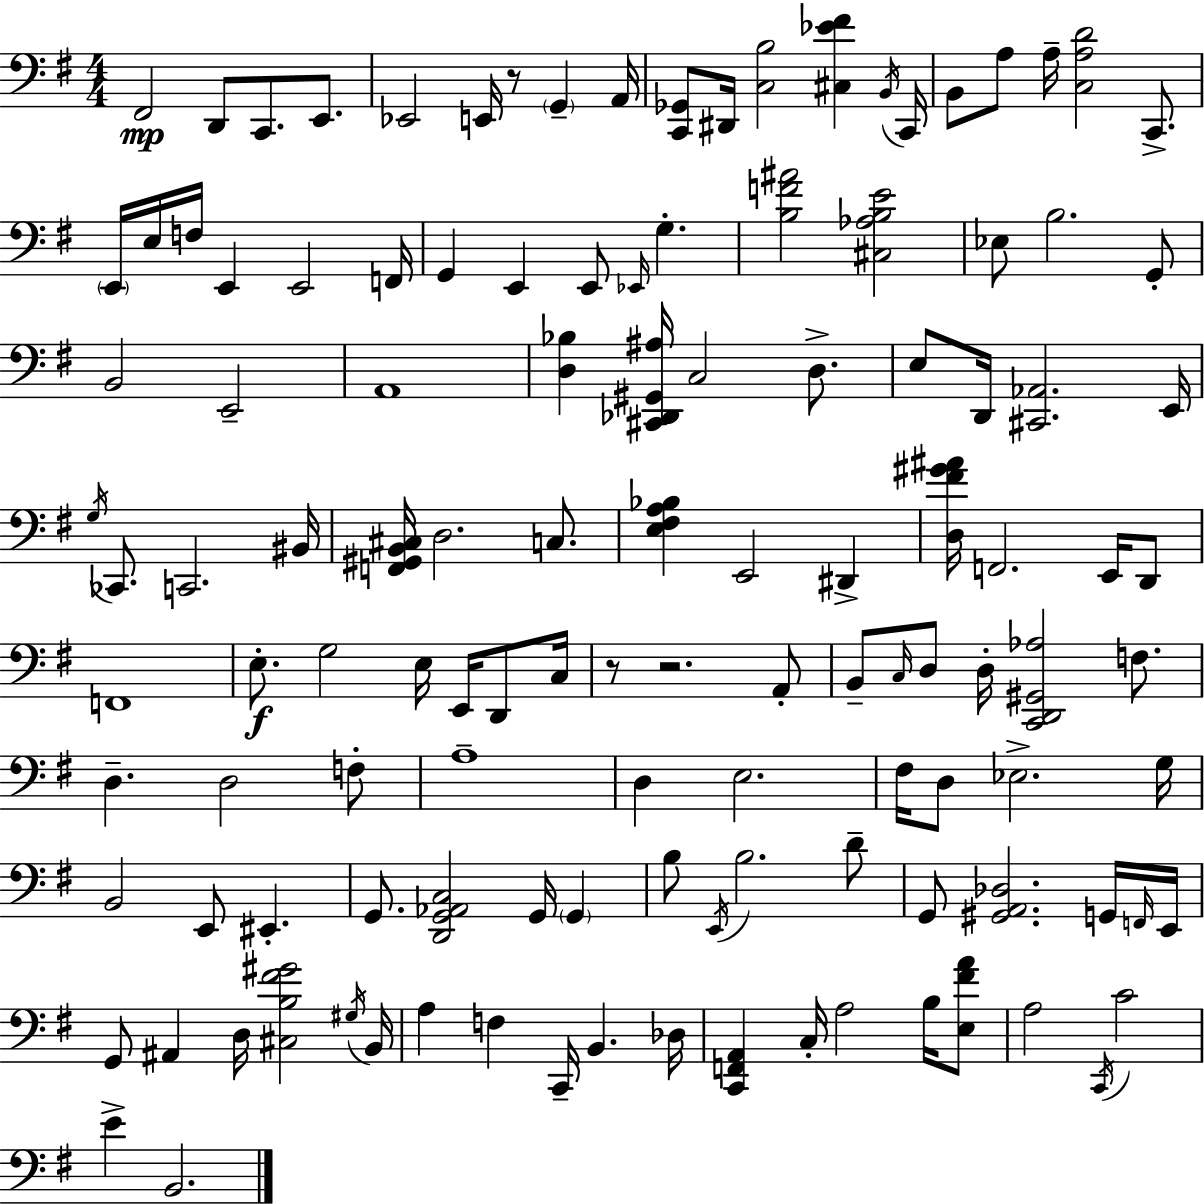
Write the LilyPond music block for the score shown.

{
  \clef bass
  \numericTimeSignature
  \time 4/4
  \key g \major
  fis,2\mp d,8 c,8. e,8. | ees,2 e,16 r8 \parenthesize g,4-- a,16 | <c, ges,>8 dis,16 <c b>2 <cis ees' fis'>4 \acciaccatura { b,16 } c,16 | b,8 a8 a16-- <c a d'>2 c,8.-> | \break \parenthesize e,16 e16 f16 e,4 e,2 f,16 | g,4 e,4 e,8 \grace { ees,16 } g4.-. | <b f' ais'>2 <cis aes b e'>2 | ees8 b2. g,8-. | \break b,2 e,2-- | a,1 | <d bes>4 <cis, des, gis, ais>16 c2 d8.-> | e8 d,16 <cis, aes,>2. e,16 | \break \acciaccatura { g16 } ces,8. c,2. bis,16 | <f, gis, b, cis>16 d2. c8. | <e fis a bes>4 e,2 dis,4-> | <d fis' gis' ais'>16 f,2. e,16 d,8 | \break f,1 | e8.-.\f g2 e16 e,16 d,8 c16 | r8 r2. a,8-. | b,8-- \grace { c16 } d8 d16-. <c, d, gis, aes>2 f8. | \break d4.-- d2 f8-. | a1-- | d4 e2. | fis16 d8 ees2.-> g16 | \break b,2 e,8 eis,4.-. | g,8. <d, g, aes, c>2 g,16 \parenthesize g,4 | b8 \acciaccatura { e,16 } b2. d'8-- | g,8 <gis, a, des>2. g,16 \grace { f,16 } e,16 | \break g,8 ais,4 d16 <cis b fis' gis'>2 \acciaccatura { gis16 } b,16 | a4 f4 c,16-- b,4. des16 | <c, f, a,>4 c16-. a2 b16 <e fis' a'>8 | a2 \acciaccatura { c,16 } c'2 | \break e'4-> b,2. | \bar "|."
}